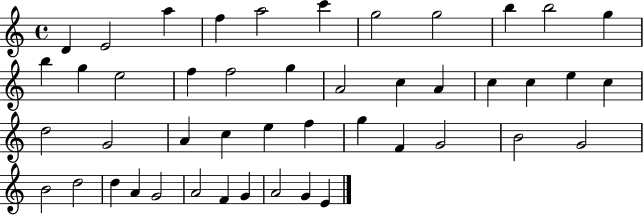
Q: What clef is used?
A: treble